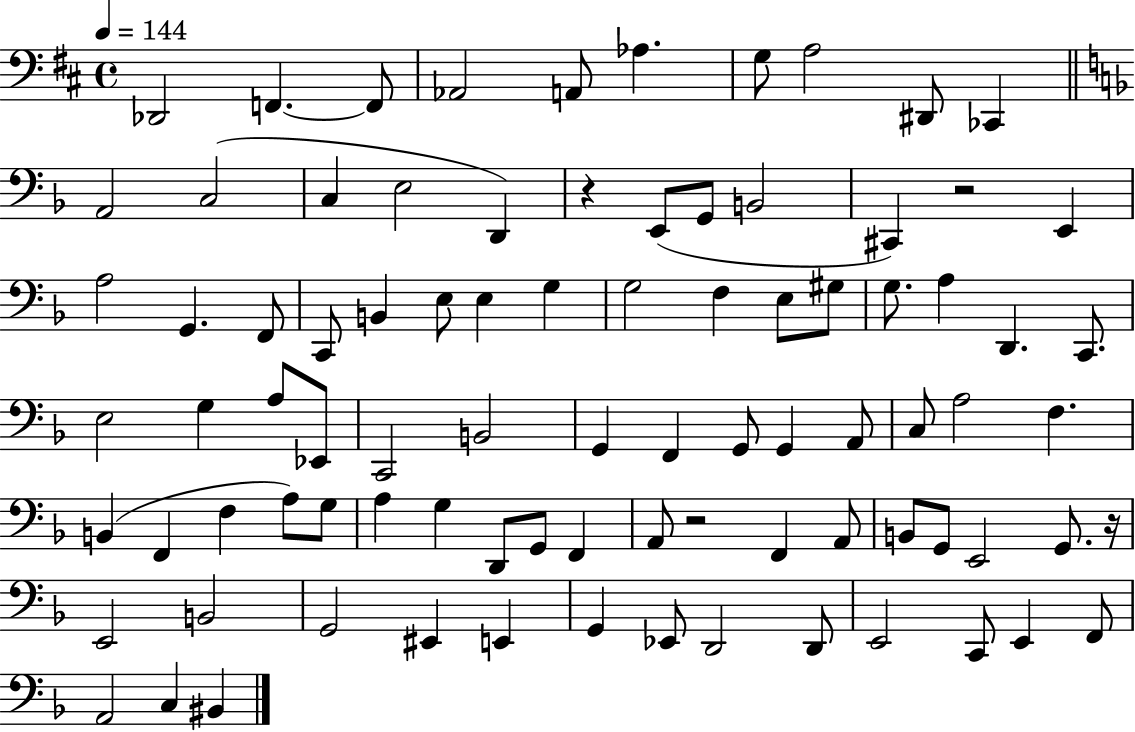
{
  \clef bass
  \time 4/4
  \defaultTimeSignature
  \key d \major
  \tempo 4 = 144
  des,2 f,4.~ f,8 | aes,2 a,8 aes4. | g8 a2 dis,8 ces,4 | \bar "||" \break \key f \major a,2 c2( | c4 e2 d,4) | r4 e,8( g,8 b,2 | cis,4) r2 e,4 | \break a2 g,4. f,8 | c,8 b,4 e8 e4 g4 | g2 f4 e8 gis8 | g8. a4 d,4. c,8. | \break e2 g4 a8 ees,8 | c,2 b,2 | g,4 f,4 g,8 g,4 a,8 | c8 a2 f4. | \break b,4( f,4 f4 a8) g8 | a4 g4 d,8 g,8 f,4 | a,8 r2 f,4 a,8 | b,8 g,8 e,2 g,8. r16 | \break e,2 b,2 | g,2 eis,4 e,4 | g,4 ees,8 d,2 d,8 | e,2 c,8 e,4 f,8 | \break a,2 c4 bis,4 | \bar "|."
}